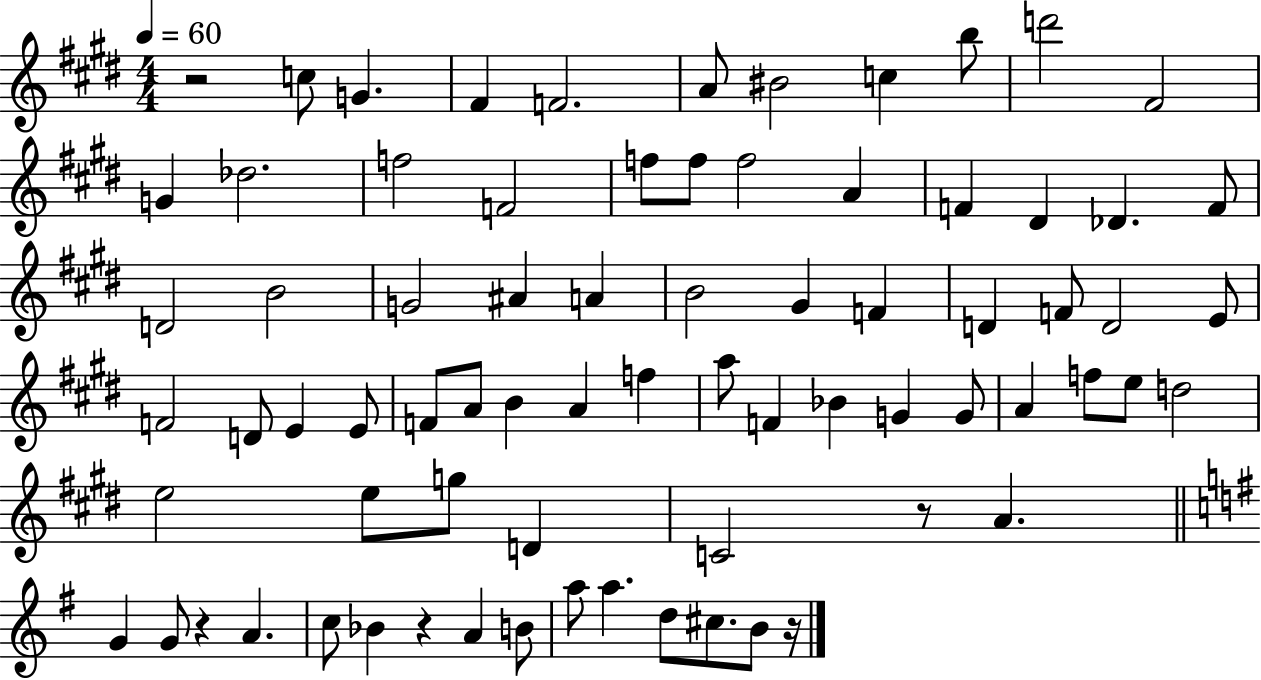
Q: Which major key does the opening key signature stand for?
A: E major